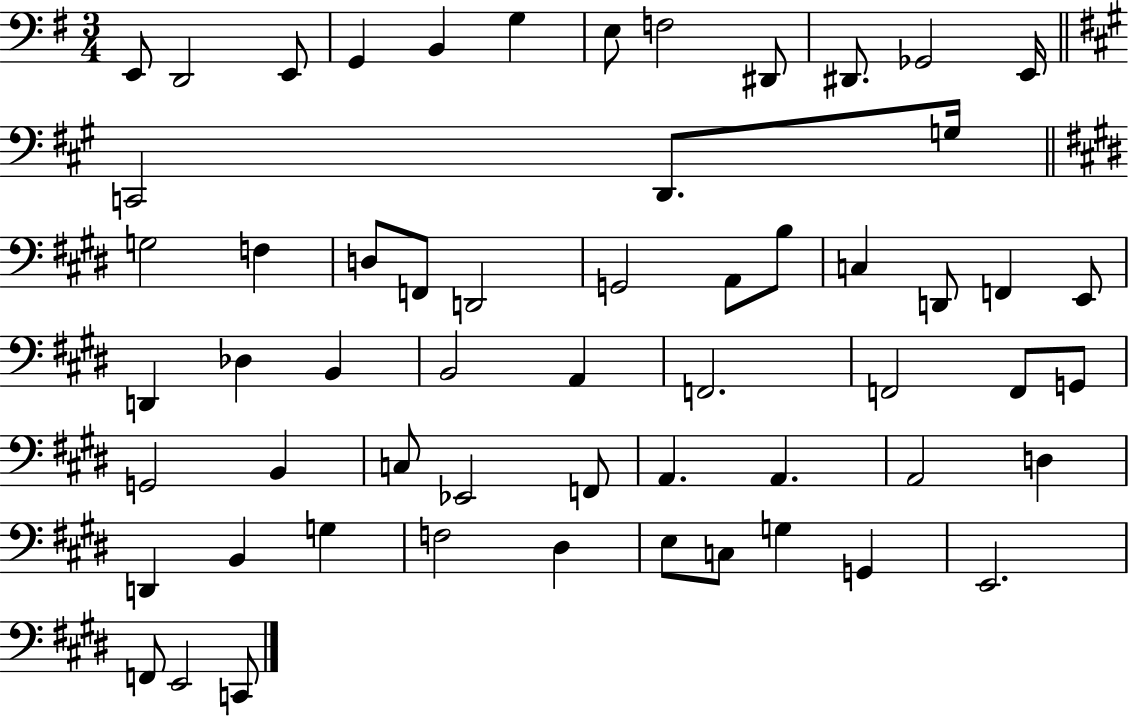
{
  \clef bass
  \numericTimeSignature
  \time 3/4
  \key g \major
  e,8 d,2 e,8 | g,4 b,4 g4 | e8 f2 dis,8 | dis,8. ges,2 e,16 | \break \bar "||" \break \key a \major c,2 d,8. g16 | \bar "||" \break \key e \major g2 f4 | d8 f,8 d,2 | g,2 a,8 b8 | c4 d,8 f,4 e,8 | \break d,4 des4 b,4 | b,2 a,4 | f,2. | f,2 f,8 g,8 | \break g,2 b,4 | c8 ees,2 f,8 | a,4. a,4. | a,2 d4 | \break d,4 b,4 g4 | f2 dis4 | e8 c8 g4 g,4 | e,2. | \break f,8 e,2 c,8 | \bar "|."
}